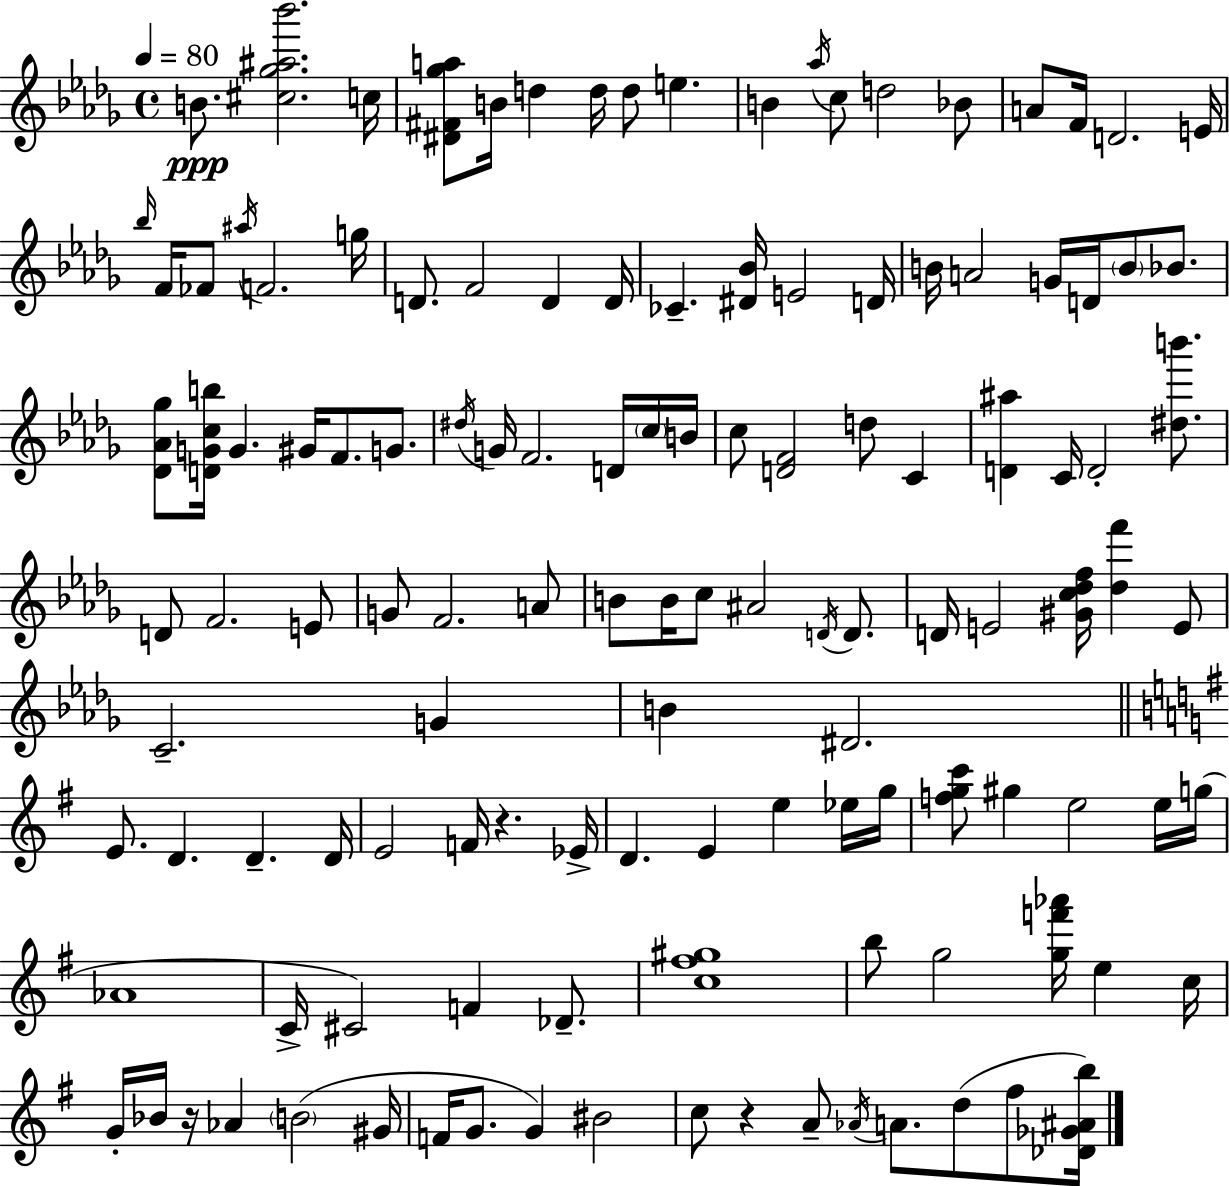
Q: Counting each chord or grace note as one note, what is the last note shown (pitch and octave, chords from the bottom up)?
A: [Db4,Gb4,A#4,B5]